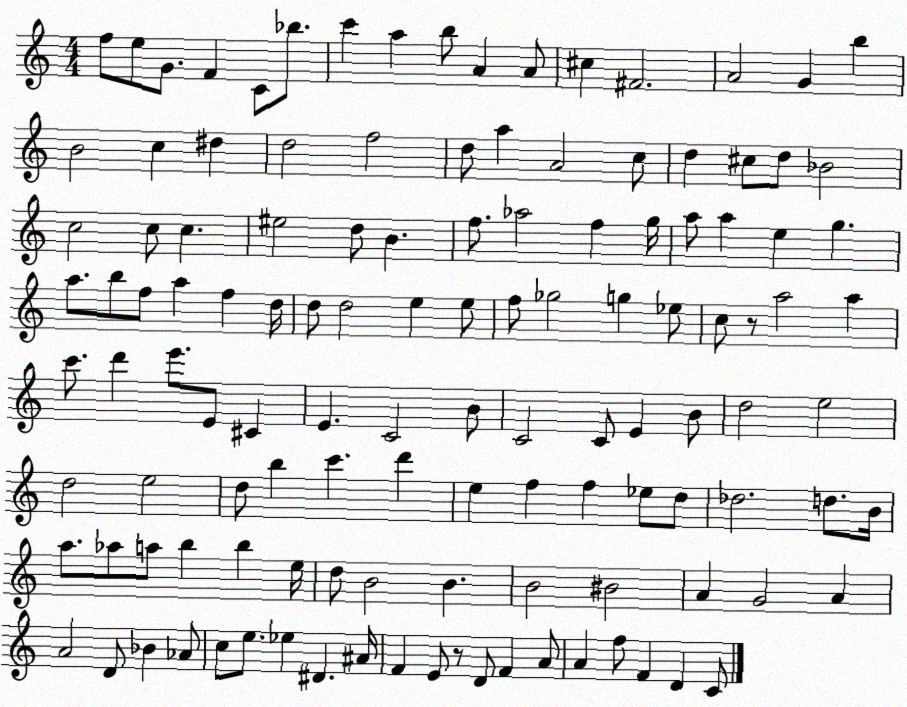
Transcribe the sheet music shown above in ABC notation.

X:1
T:
M:4/4
L:1/8
K:C
f e G3/2 F2 C _b3/2 | c'2 a2 b A2 A | ^c2 ^F6 | A4 G2 b2 |
B4 c2 ^d2 | d4 f4 | d a2 A4 c | d2 ^c d _B4 |
c4 c c3 | ^e4 d B3 | f3/2 _a4 f2 g/2 | a a2 e2 g3 |
a3/2 b f a2 f2 d/2 | d d4 e2 e | f _g4 =g2 _e | c z a4 a2 |
c'3/2 d'2 e'3/2 E ^C2 | E3 C4 B | C4 C E2 B | d4 e4 |
d4 e4 | d b2 c'3 d'2 | e2 f2 f2 _e d | _d6 =d3/2 B/2 |
a3/2 _a =a b2 b2 e/2 | d B4 B3 | B4 ^B4 | A2 G4 A2 |
A4 D _B2 _A | c e3/2 _e2 ^D3 ^A/2 | F2 E z D F2 A | A2 f F2 D2 C |]